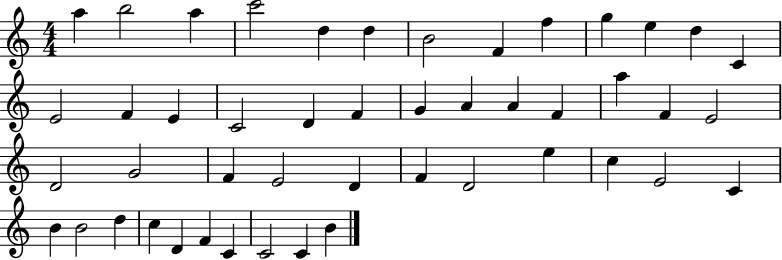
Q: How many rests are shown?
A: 0